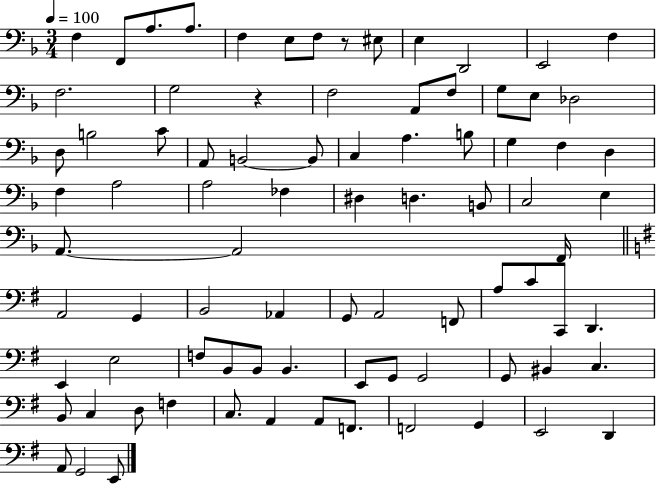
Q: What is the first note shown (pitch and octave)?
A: F3